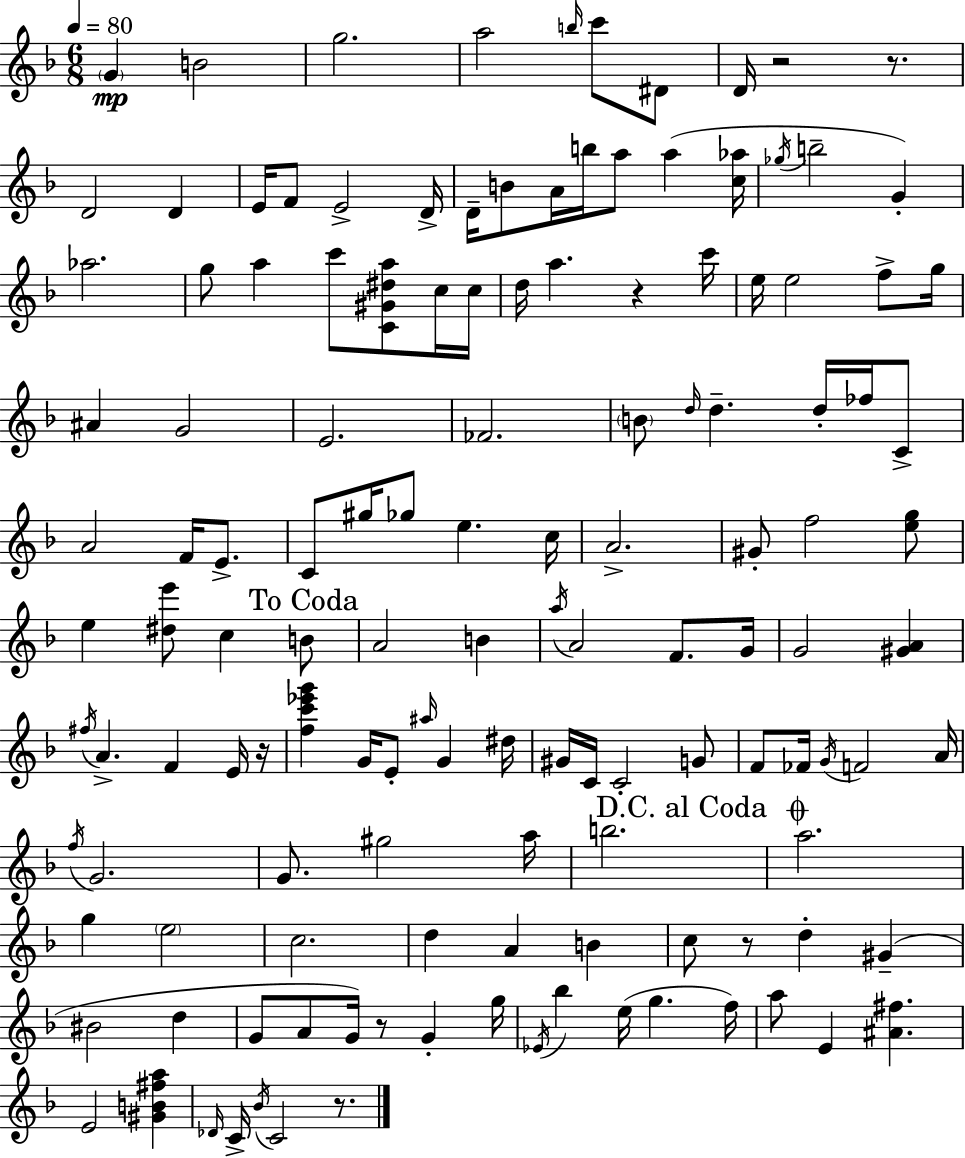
G4/q B4/h G5/h. A5/h {B5/s} C6/e D#4/e D4/s R/h R/e. D4/h D4/q E4/s F4/e E4/h D4/s D4/s B4/e A4/s B5/s A5/e A5/q [C5,Ab5]/s {Gb5/s} B5/h G4/q Ab5/h. G5/e A5/q C6/e [C4,G#4,D#5,A5]/e C5/s C5/s D5/s A5/q. R/q C6/s E5/s E5/h F5/e G5/s A#4/q G4/h E4/h. Fb4/h. B4/e {D5/s} D5/q. D5/s Fb5/s C4/e A4/h F4/s E4/e. C4/e G#5/s Gb5/e E5/q. C5/s A4/h. G#4/e F5/h [E5,G5]/e E5/q [D#5,E6]/e C5/q B4/e A4/h B4/q {A5/s} A4/h F4/e. G4/s G4/h [G#4,A4]/q {F#5/s} A4/q. F4/q E4/s R/s [F5,C6,Eb6,G6]/q G4/s E4/e {A#5/s} G4/q D#5/s G#4/s C4/s C4/h G4/e F4/e Fb4/s {G4/s} F4/h A4/s {F5/s} G4/h. G4/e. G#5/h A5/s B5/h. A5/h. G5/q E5/h C5/h. D5/q A4/q B4/q C5/e R/e D5/q G#4/q B#4/h D5/q G4/e A4/e G4/s R/e G4/q G5/s {Eb4/s} Bb5/q E5/s G5/q. F5/s A5/e E4/q [A#4,F#5]/q. E4/h [G#4,B4,F#5,A5]/q {Db4/s} C4/s {Bb4/s} C4/h R/e.